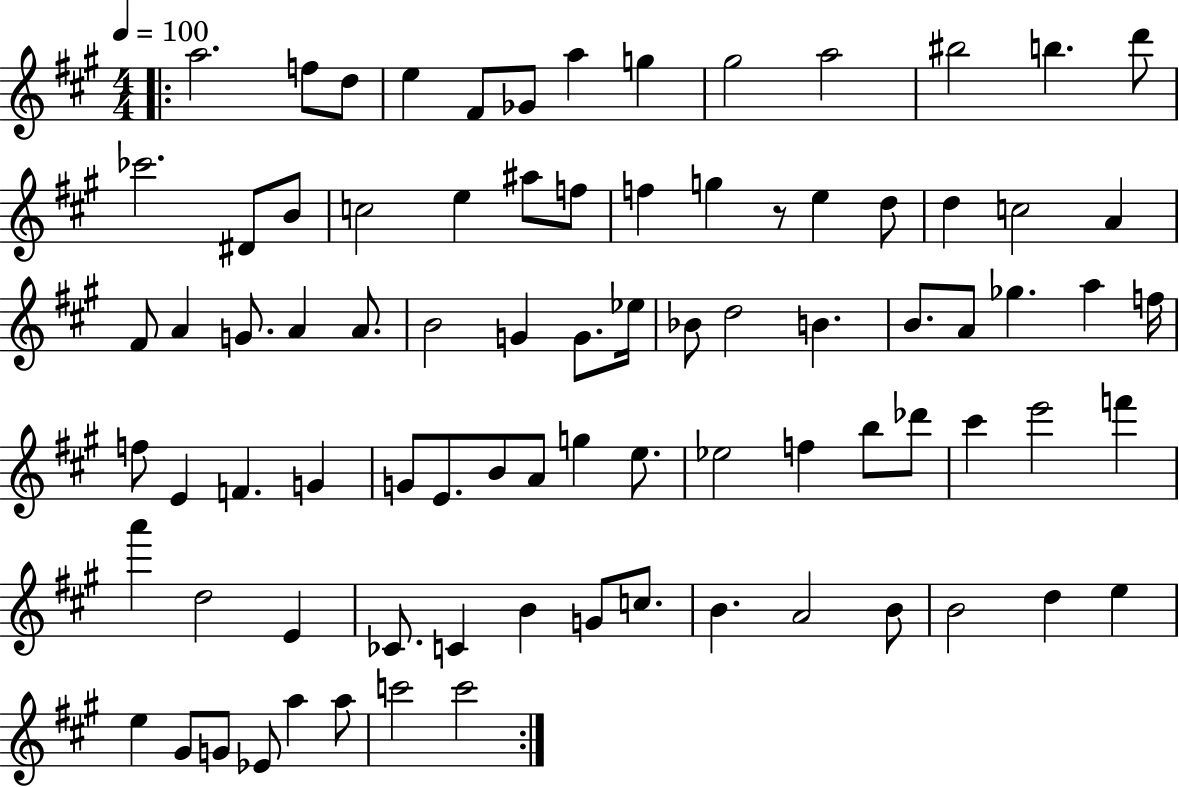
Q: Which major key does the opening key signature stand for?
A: A major